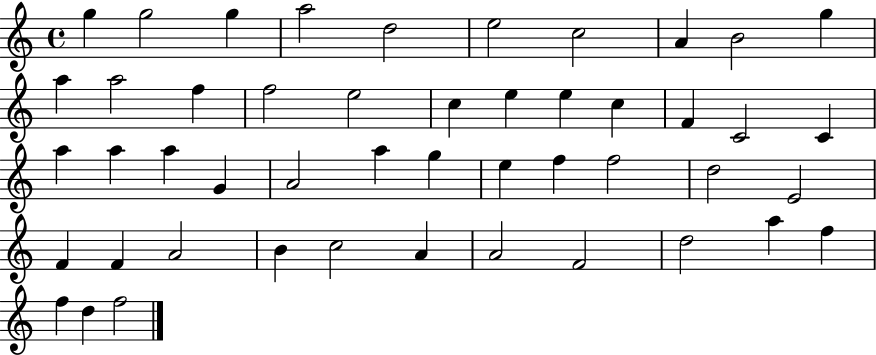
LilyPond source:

{
  \clef treble
  \time 4/4
  \defaultTimeSignature
  \key c \major
  g''4 g''2 g''4 | a''2 d''2 | e''2 c''2 | a'4 b'2 g''4 | \break a''4 a''2 f''4 | f''2 e''2 | c''4 e''4 e''4 c''4 | f'4 c'2 c'4 | \break a''4 a''4 a''4 g'4 | a'2 a''4 g''4 | e''4 f''4 f''2 | d''2 e'2 | \break f'4 f'4 a'2 | b'4 c''2 a'4 | a'2 f'2 | d''2 a''4 f''4 | \break f''4 d''4 f''2 | \bar "|."
}